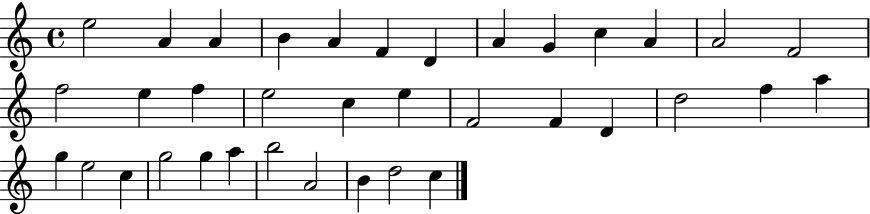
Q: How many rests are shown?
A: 0